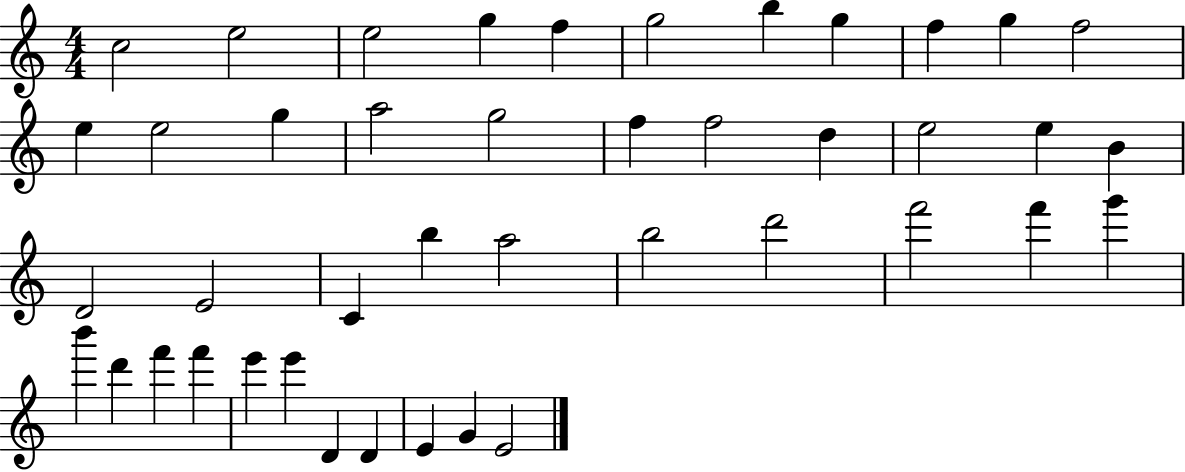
X:1
T:
M:4/4
L:1/8
K:C
c4 e4 | e4 g2 f2 | g4 b2 g2 | f2 g2 f4 |
e2 e4 g2 | a4 g4 | f2 f4 d2 | e4 e2 B2 |
D4 E4 | C2 b2 a4 | b4 d'4 | f'4 f'2 g'2 |
b'2 d'2 f'2 f'2 | e'2 e'2 D2 D2 | E2 G2 E4 |]